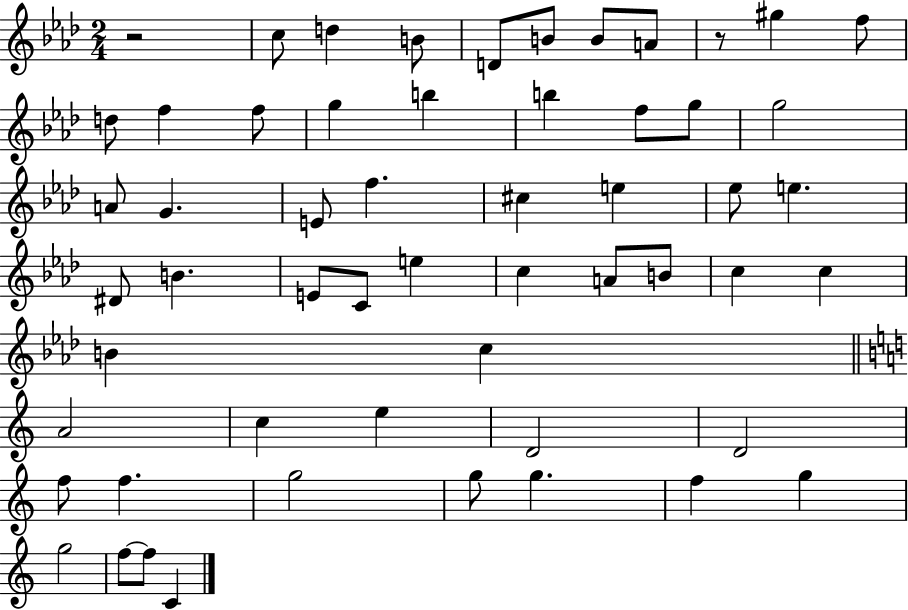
R/h C5/e D5/q B4/e D4/e B4/e B4/e A4/e R/e G#5/q F5/e D5/e F5/q F5/e G5/q B5/q B5/q F5/e G5/e G5/h A4/e G4/q. E4/e F5/q. C#5/q E5/q Eb5/e E5/q. D#4/e B4/q. E4/e C4/e E5/q C5/q A4/e B4/e C5/q C5/q B4/q C5/q A4/h C5/q E5/q D4/h D4/h F5/e F5/q. G5/h G5/e G5/q. F5/q G5/q G5/h F5/e F5/e C4/q